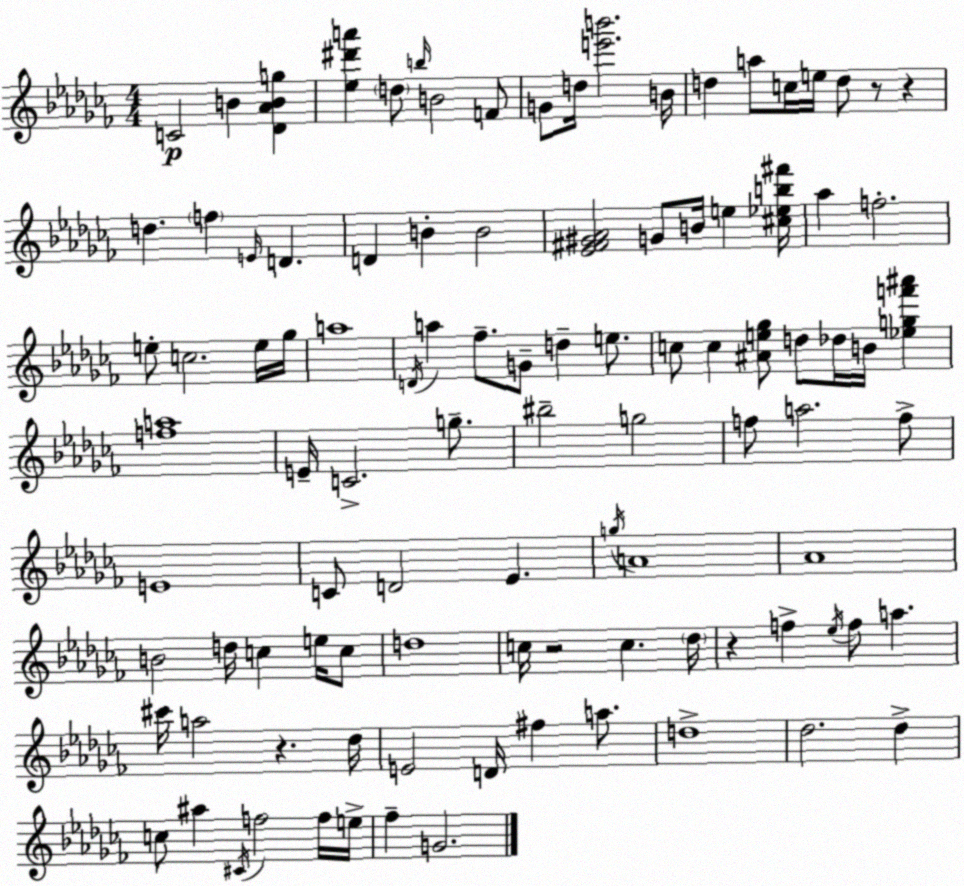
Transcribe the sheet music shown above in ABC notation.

X:1
T:
M:4/4
L:1/8
K:Abm
!p!=C4 =B2 [DA=B=g]2 | [e^d'=a']2 =d {=b/2} =B4 =F | =G =d/2 [=e'=b']6 =B/2 | =d2 =a =c/2 =e/2 =d z z2 |
=d3 =f2 {=E/2} =D3 | =D2 .=B2 =B4 | [E^F^GA]4 =G =B/2 =e2 [^c_e=b^f']/2 | a2 .=f6 |
.=e =c6 =e/2 g/2 | =a8 | {/=D/2} =a2 !tenuto!f3/2 !tenuto!=G !tenuto!=d2 =e3/2 | =c =c2 [^A=eg] =d _d/2 =B/2 [_e=g=f'^a']2 |
[=f=a]8 | !tenuto!=E/2 !accent!=C6 !tenuto!=g3/2 | !tenuto!^b4 =g4 | =f =a6 !accent!=f |
=E8 | =C =D4 E3 | {/=g/2} =A8 | A8 |
=B4 =d/2 =c2 =e/2 =c | =d8 | =c/2 z4 =c3 d/2 | z2 !accent!=f2 {/e/2} =f =a3 |
^c'/2 =a4 z3 d/2 | =E4 =D/2 ^f2 =a3/2 | !accent!=d8 | d6 !accent!d2 |
=c ^a2 {/^C/2} =f4 =f/2 !accent!=e/2 | !tenuto!f2 =G6 |]